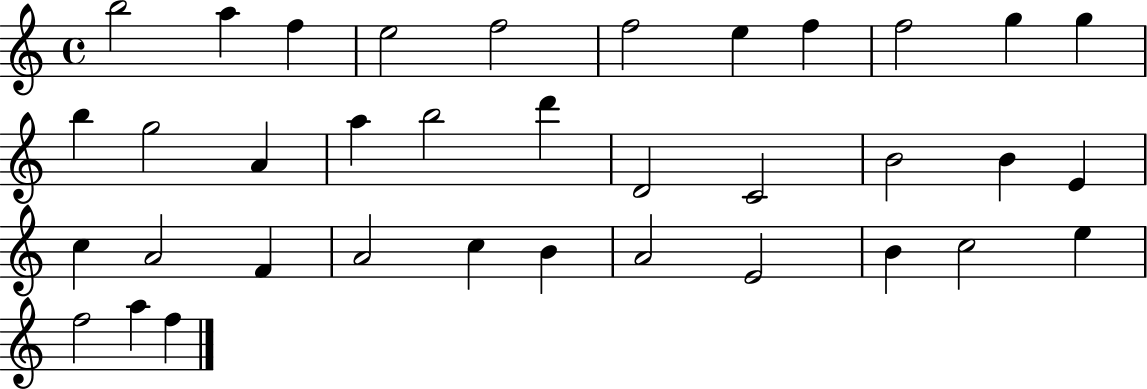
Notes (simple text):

B5/h A5/q F5/q E5/h F5/h F5/h E5/q F5/q F5/h G5/q G5/q B5/q G5/h A4/q A5/q B5/h D6/q D4/h C4/h B4/h B4/q E4/q C5/q A4/h F4/q A4/h C5/q B4/q A4/h E4/h B4/q C5/h E5/q F5/h A5/q F5/q